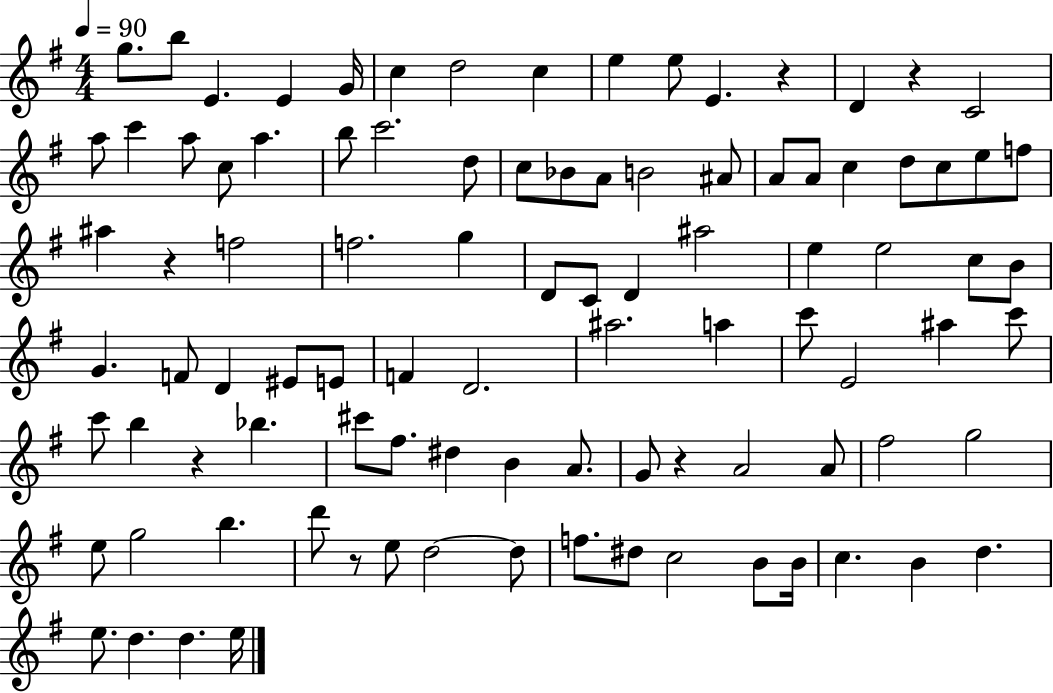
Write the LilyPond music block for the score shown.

{
  \clef treble
  \numericTimeSignature
  \time 4/4
  \key g \major
  \tempo 4 = 90
  g''8. b''8 e'4. e'4 g'16 | c''4 d''2 c''4 | e''4 e''8 e'4. r4 | d'4 r4 c'2 | \break a''8 c'''4 a''8 c''8 a''4. | b''8 c'''2. d''8 | c''8 bes'8 a'8 b'2 ais'8 | a'8 a'8 c''4 d''8 c''8 e''8 f''8 | \break ais''4 r4 f''2 | f''2. g''4 | d'8 c'8 d'4 ais''2 | e''4 e''2 c''8 b'8 | \break g'4. f'8 d'4 eis'8 e'8 | f'4 d'2. | ais''2. a''4 | c'''8 e'2 ais''4 c'''8 | \break c'''8 b''4 r4 bes''4. | cis'''8 fis''8. dis''4 b'4 a'8. | g'8 r4 a'2 a'8 | fis''2 g''2 | \break e''8 g''2 b''4. | d'''8 r8 e''8 d''2~ d''8 | f''8. dis''8 c''2 b'8 b'16 | c''4. b'4 d''4. | \break e''8. d''4. d''4. e''16 | \bar "|."
}